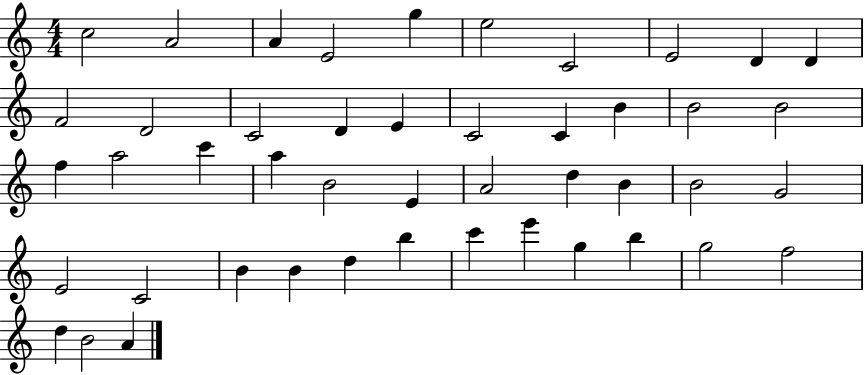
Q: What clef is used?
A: treble